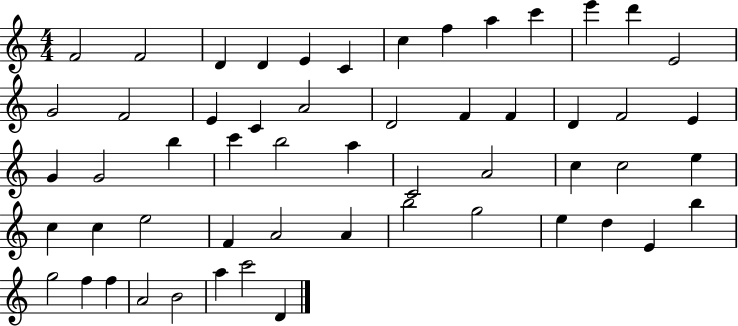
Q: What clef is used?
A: treble